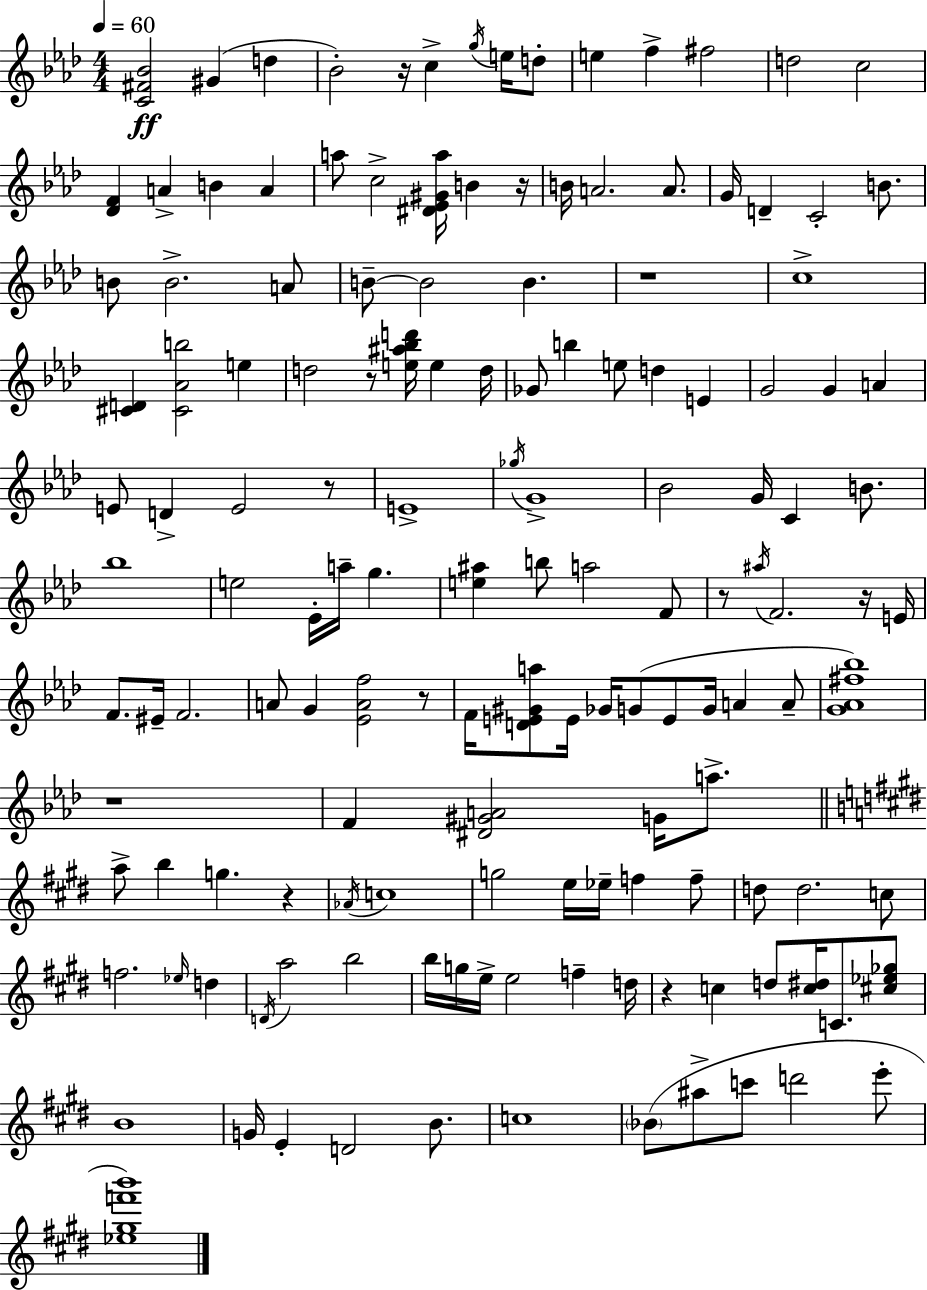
{
  \clef treble
  \numericTimeSignature
  \time 4/4
  \key aes \major
  \tempo 4 = 60
  <c' fis' bes'>2\ff gis'4( d''4 | bes'2-.) r16 c''4-> \acciaccatura { g''16 } e''16 d''8-. | e''4 f''4-> fis''2 | d''2 c''2 | \break <des' f'>4 a'4-> b'4 a'4 | a''8 c''2-> <dis' ees' gis' a''>16 b'4 r16 | b'16 a'2. a'8. | g'16 d'4-- c'2-. b'8. | \break b'8 b'2.-> a'8 | b'8--~ b'2 b'4. | r1 | c''1-> | \break <cis' d'>4 <cis' aes' b''>2 e''4 | d''2 r8 <e'' ais'' bes'' d'''>16 e''4 d''16 | ges'8 b''4 e''8 d''4 e'4 | g'2 g'4 a'4 | \break e'8 d'4-> e'2 r8 | e'1-> | \acciaccatura { ges''16 } g'1-> | bes'2 g'16 c'4 b'8. | \break bes''1 | e''2 ees'16-. a''16-- g''4. | <e'' ais''>4 b''8 a''2 f'8 | r8 \acciaccatura { ais''16 } f'2. r16 e'16 | \break f'8. eis'16-- f'2. | a'8 g'4 <ees' a' f''>2 r8 | f'16 <d' e' gis' a''>8 e'16 ges'16 g'8( e'8 g'16 a'4 a'8-- | <g' aes' fis'' bes''>1) | \break r1 | f'4 <dis' gis' a'>2 g'16 a''8.-> | \bar "||" \break \key e \major a''8-> b''4 g''4. r4 | \acciaccatura { aes'16 } c''1 | g''2 e''16 ees''16-- f''4 f''8-- | d''8 d''2. c''8 | \break f''2. \grace { ees''16 } d''4 | \acciaccatura { d'16 } a''2 b''2 | b''16 g''16 e''16-> e''2 f''4-- d''16 | r4 c''4 d''8 <c'' dis''>16 c'8. <cis'' ees'' ges''>8 | \break b'1 | g'16 e'4-. d'2 b'8. | c''1 | \parenthesize bes'8( ais''8-> c'''8 d'''2 e'''8-. | \break <ees'' gis'' f''' b'''>1) | \bar "|."
}